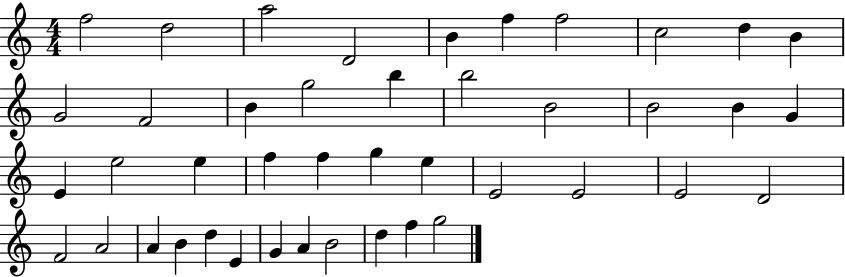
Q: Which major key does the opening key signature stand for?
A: C major